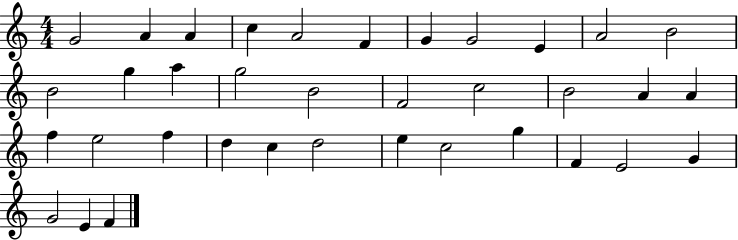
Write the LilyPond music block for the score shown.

{
  \clef treble
  \numericTimeSignature
  \time 4/4
  \key c \major
  g'2 a'4 a'4 | c''4 a'2 f'4 | g'4 g'2 e'4 | a'2 b'2 | \break b'2 g''4 a''4 | g''2 b'2 | f'2 c''2 | b'2 a'4 a'4 | \break f''4 e''2 f''4 | d''4 c''4 d''2 | e''4 c''2 g''4 | f'4 e'2 g'4 | \break g'2 e'4 f'4 | \bar "|."
}